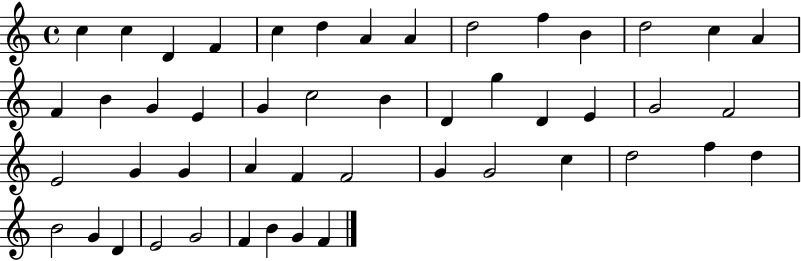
{
  \clef treble
  \time 4/4
  \defaultTimeSignature
  \key c \major
  c''4 c''4 d'4 f'4 | c''4 d''4 a'4 a'4 | d''2 f''4 b'4 | d''2 c''4 a'4 | \break f'4 b'4 g'4 e'4 | g'4 c''2 b'4 | d'4 g''4 d'4 e'4 | g'2 f'2 | \break e'2 g'4 g'4 | a'4 f'4 f'2 | g'4 g'2 c''4 | d''2 f''4 d''4 | \break b'2 g'4 d'4 | e'2 g'2 | f'4 b'4 g'4 f'4 | \bar "|."
}